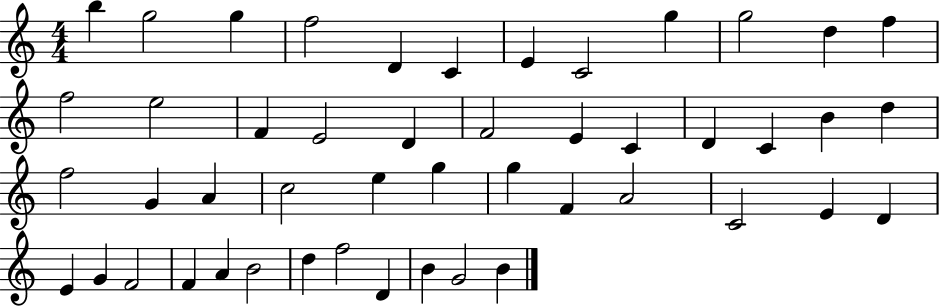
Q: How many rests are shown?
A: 0